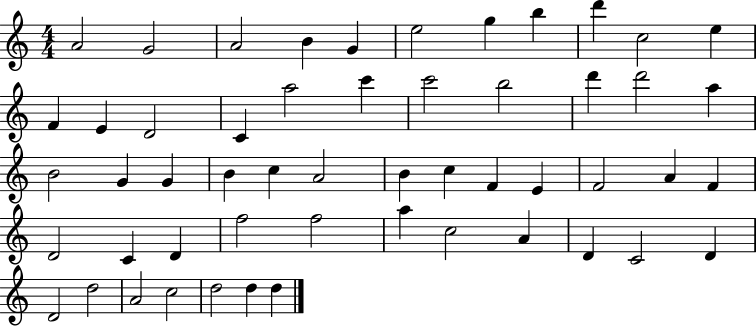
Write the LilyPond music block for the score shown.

{
  \clef treble
  \numericTimeSignature
  \time 4/4
  \key c \major
  a'2 g'2 | a'2 b'4 g'4 | e''2 g''4 b''4 | d'''4 c''2 e''4 | \break f'4 e'4 d'2 | c'4 a''2 c'''4 | c'''2 b''2 | d'''4 d'''2 a''4 | \break b'2 g'4 g'4 | b'4 c''4 a'2 | b'4 c''4 f'4 e'4 | f'2 a'4 f'4 | \break d'2 c'4 d'4 | f''2 f''2 | a''4 c''2 a'4 | d'4 c'2 d'4 | \break d'2 d''2 | a'2 c''2 | d''2 d''4 d''4 | \bar "|."
}